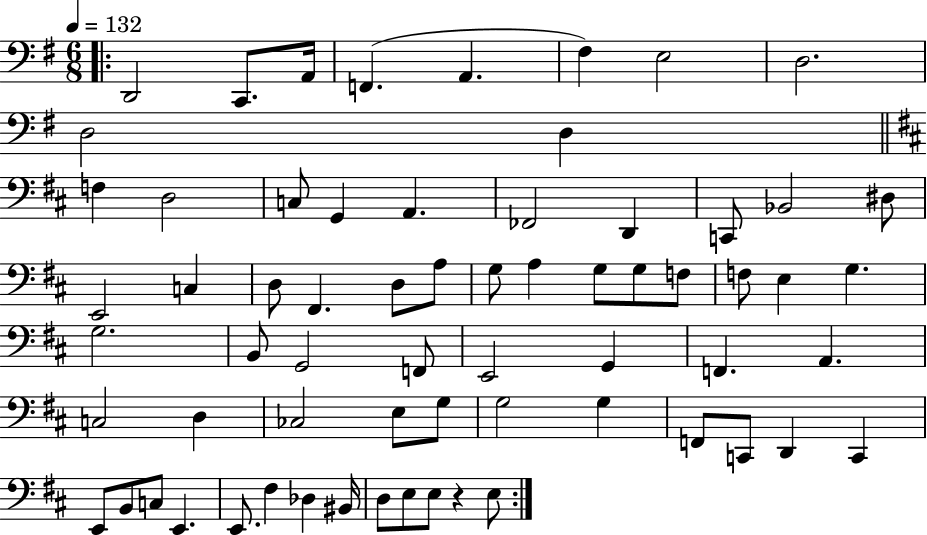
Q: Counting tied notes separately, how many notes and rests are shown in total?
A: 66